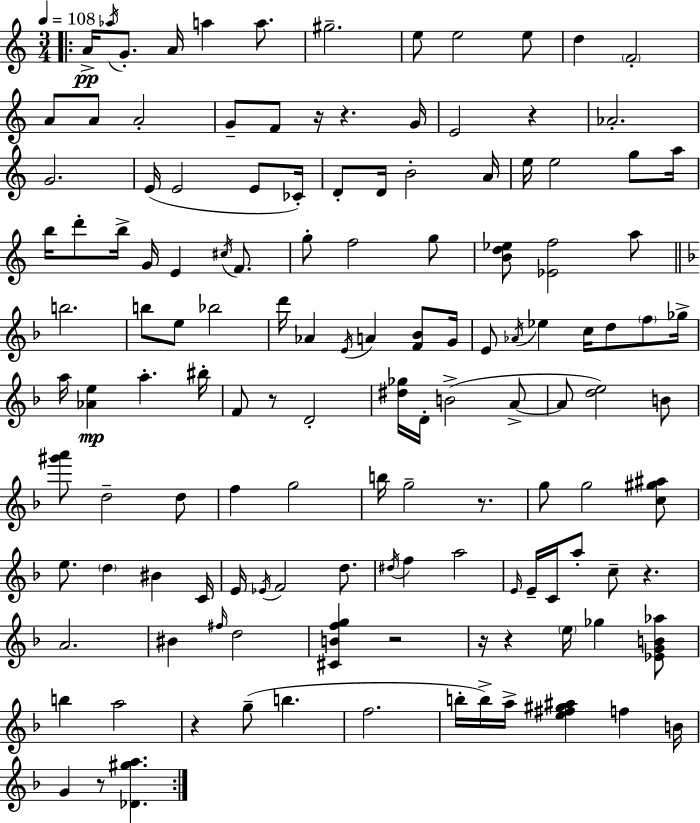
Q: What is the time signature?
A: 3/4